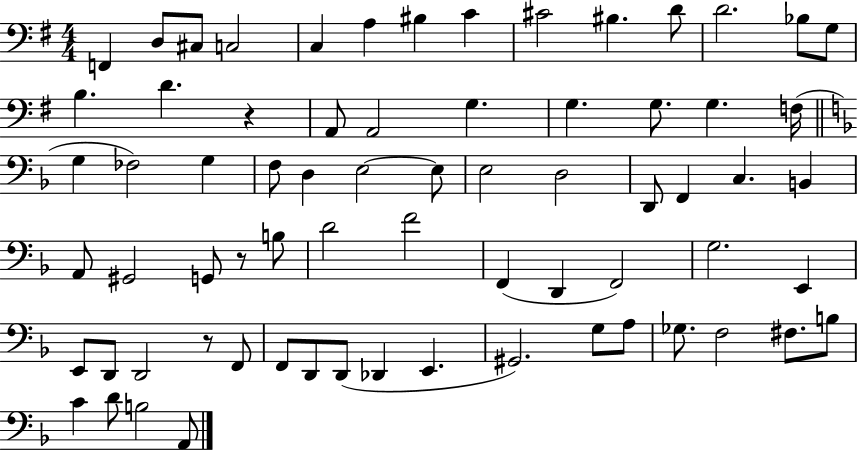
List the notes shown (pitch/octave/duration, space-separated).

F2/q D3/e C#3/e C3/h C3/q A3/q B#3/q C4/q C#4/h B#3/q. D4/e D4/h. Bb3/e G3/e B3/q. D4/q. R/q A2/e A2/h G3/q. G3/q. G3/e. G3/q. F3/s G3/q Fb3/h G3/q F3/e D3/q E3/h E3/e E3/h D3/h D2/e F2/q C3/q. B2/q A2/e G#2/h G2/e R/e B3/e D4/h F4/h F2/q D2/q F2/h G3/h. E2/q E2/e D2/e D2/h R/e F2/e F2/e D2/e D2/e Db2/q E2/q. G#2/h. G3/e A3/e Gb3/e. F3/h F#3/e. B3/e C4/q D4/e B3/h A2/e